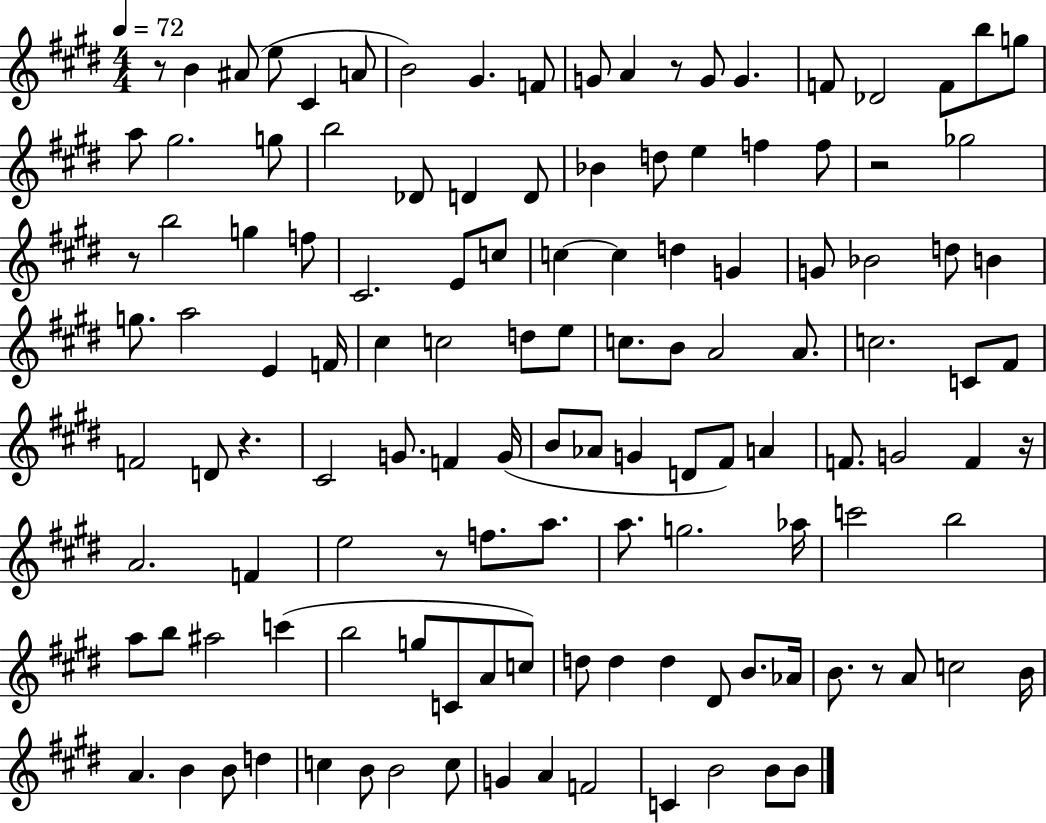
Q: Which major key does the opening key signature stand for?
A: E major